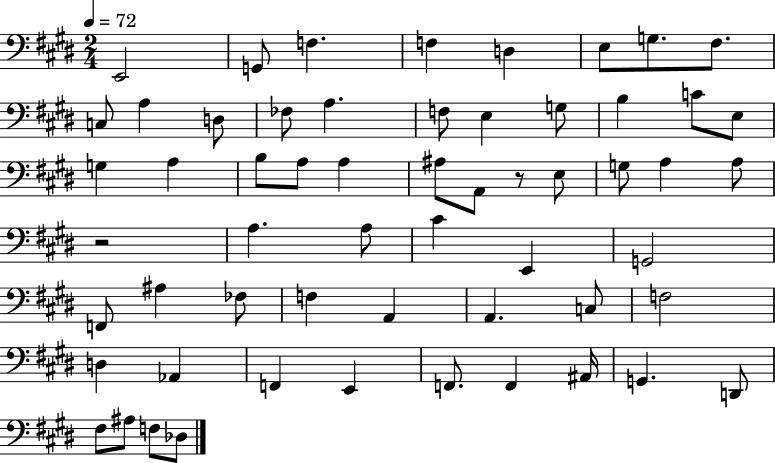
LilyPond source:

{
  \clef bass
  \numericTimeSignature
  \time 2/4
  \key e \major
  \tempo 4 = 72
  e,2 | g,8 f4. | f4 d4 | e8 g8. fis8. | \break c8 a4 d8 | fes8 a4. | f8 e4 g8 | b4 c'8 e8 | \break g4 a4 | b8 a8 a4 | ais8 a,8 r8 e8 | g8 a4 a8 | \break r2 | a4. a8 | cis'4 e,4 | g,2 | \break f,8 ais4 fes8 | f4 a,4 | a,4. c8 | f2 | \break d4 aes,4 | f,4 e,4 | f,8. f,4 ais,16 | g,4. d,8 | \break fis8 ais8 f8 des8 | \bar "|."
}